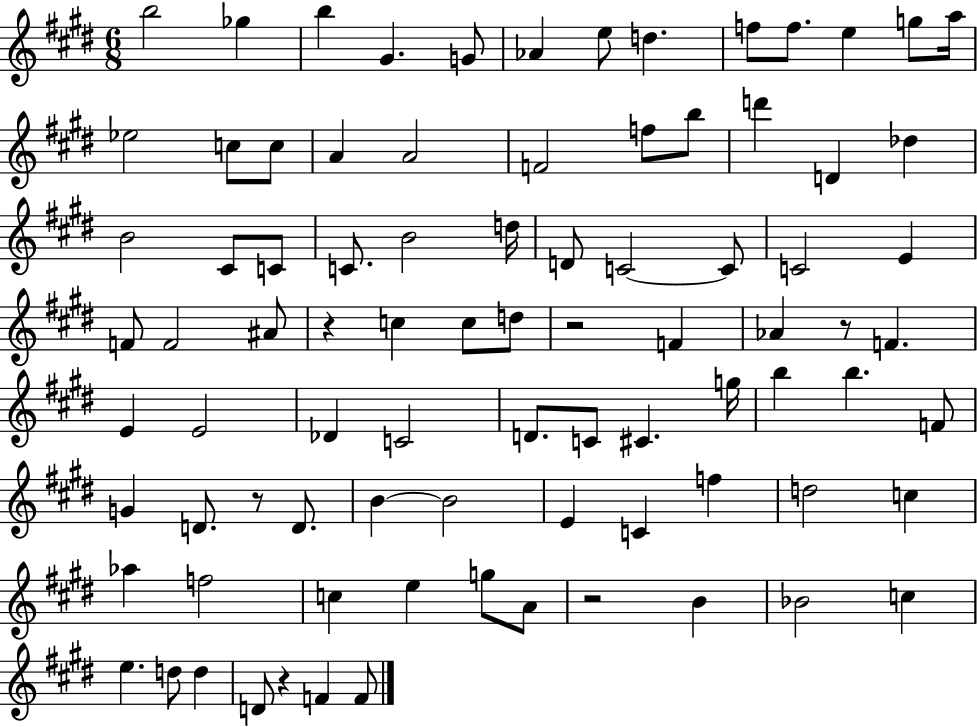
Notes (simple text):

B5/h Gb5/q B5/q G#4/q. G4/e Ab4/q E5/e D5/q. F5/e F5/e. E5/q G5/e A5/s Eb5/h C5/e C5/e A4/q A4/h F4/h F5/e B5/e D6/q D4/q Db5/q B4/h C#4/e C4/e C4/e. B4/h D5/s D4/e C4/h C4/e C4/h E4/q F4/e F4/h A#4/e R/q C5/q C5/e D5/e R/h F4/q Ab4/q R/e F4/q. E4/q E4/h Db4/q C4/h D4/e. C4/e C#4/q. G5/s B5/q B5/q. F4/e G4/q D4/e. R/e D4/e. B4/q B4/h E4/q C4/q F5/q D5/h C5/q Ab5/q F5/h C5/q E5/q G5/e A4/e R/h B4/q Bb4/h C5/q E5/q. D5/e D5/q D4/e R/q F4/q F4/e